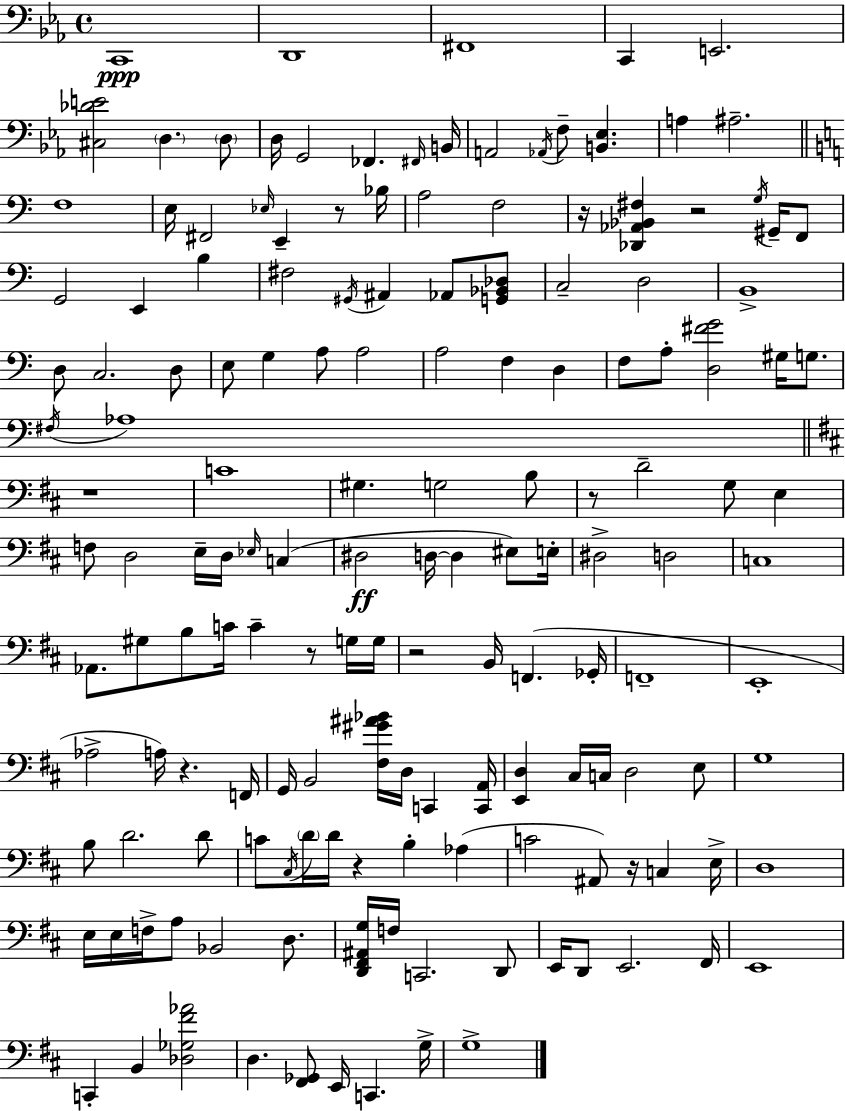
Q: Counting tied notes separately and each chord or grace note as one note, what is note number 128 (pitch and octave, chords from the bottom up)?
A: [D2,F#2,A#2,G3]